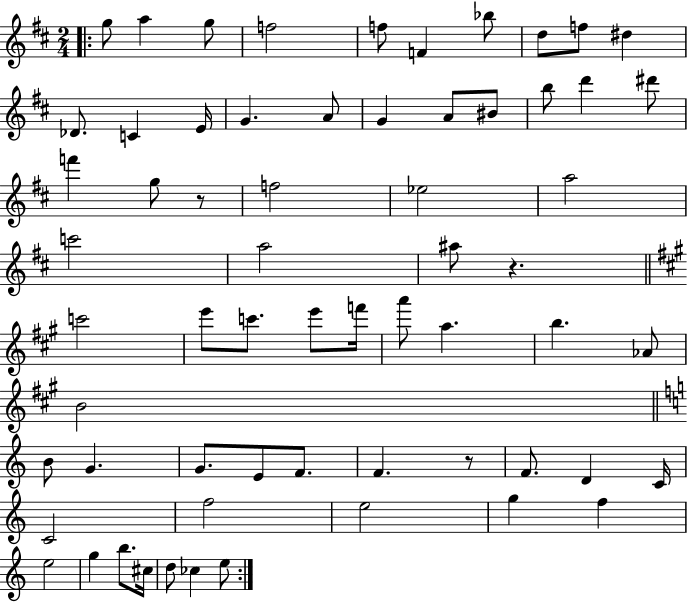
X:1
T:
M:2/4
L:1/8
K:D
|: g a2 g | =f4 | =f =F2 _b | d =f ^d2 |
_D3/2 =C2 E/2 | G3 A | G2 A ^B | b d'2 ^d' |
=f'2 g z | =f4 | _e4 | a4 |
=c'4 | a4 | ^a z3 ||
K:A
=c'4 | e' =c'3/2 e' =f'/2 | a' a3 | b3 _A |
B4 ||
K:C
B G3 | G3/2 E F3/2 | F3 z | F3/2 D2 C/2 |
C4 | f4 | e4 | g2 f2 |
e4 | g2 b3/2 ^c/2 | d _c2 e :|